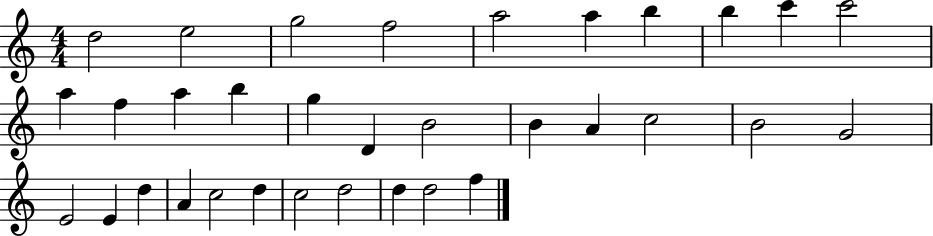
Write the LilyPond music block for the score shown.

{
  \clef treble
  \numericTimeSignature
  \time 4/4
  \key c \major
  d''2 e''2 | g''2 f''2 | a''2 a''4 b''4 | b''4 c'''4 c'''2 | \break a''4 f''4 a''4 b''4 | g''4 d'4 b'2 | b'4 a'4 c''2 | b'2 g'2 | \break e'2 e'4 d''4 | a'4 c''2 d''4 | c''2 d''2 | d''4 d''2 f''4 | \break \bar "|."
}